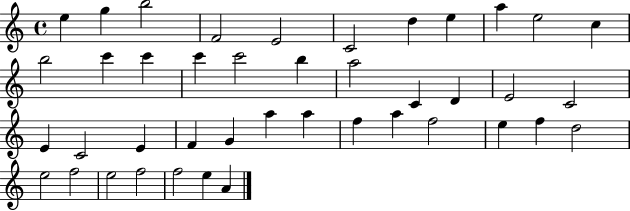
{
  \clef treble
  \time 4/4
  \defaultTimeSignature
  \key c \major
  e''4 g''4 b''2 | f'2 e'2 | c'2 d''4 e''4 | a''4 e''2 c''4 | \break b''2 c'''4 c'''4 | c'''4 c'''2 b''4 | a''2 c'4 d'4 | e'2 c'2 | \break e'4 c'2 e'4 | f'4 g'4 a''4 a''4 | f''4 a''4 f''2 | e''4 f''4 d''2 | \break e''2 f''2 | e''2 f''2 | f''2 e''4 a'4 | \bar "|."
}